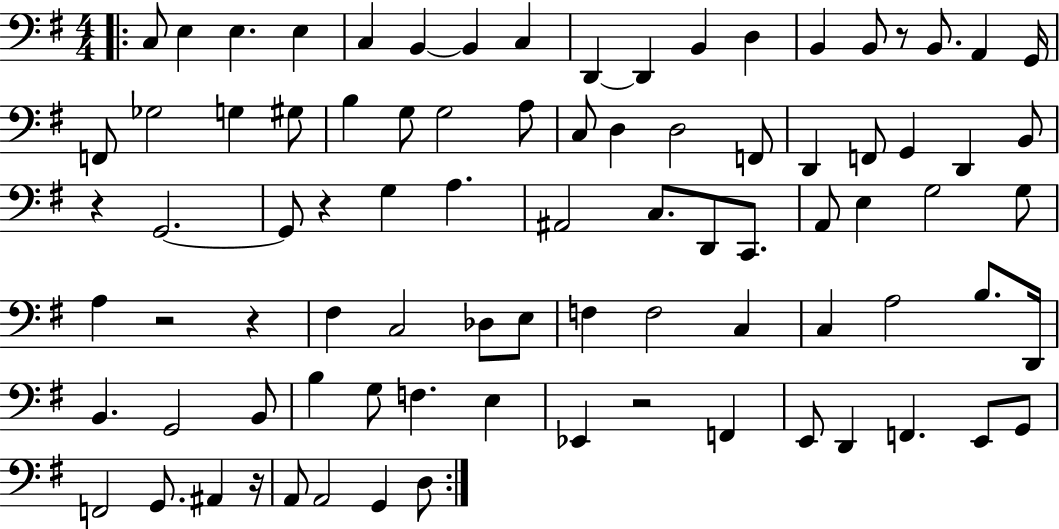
{
  \clef bass
  \numericTimeSignature
  \time 4/4
  \key g \major
  \repeat volta 2 { \bar ".|:" c8 e4 e4. e4 | c4 b,4~ b,4 c4 | d,4~ d,4 b,4 d4 | b,4 b,8 r8 b,8. a,4 g,16 | \break f,8 ges2 g4 gis8 | b4 g8 g2 a8 | c8 d4 d2 f,8 | d,4 f,8 g,4 d,4 b,8 | \break r4 g,2.~ | g,8 r4 g4 a4. | ais,2 c8. d,8 c,8. | a,8 e4 g2 g8 | \break a4 r2 r4 | fis4 c2 des8 e8 | f4 f2 c4 | c4 a2 b8. d,16 | \break b,4. g,2 b,8 | b4 g8 f4. e4 | ees,4 r2 f,4 | e,8 d,4 f,4. e,8 g,8 | \break f,2 g,8. ais,4 r16 | a,8 a,2 g,4 d8 | }
}